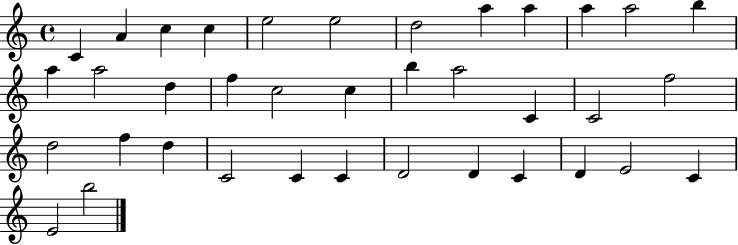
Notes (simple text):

C4/q A4/q C5/q C5/q E5/h E5/h D5/h A5/q A5/q A5/q A5/h B5/q A5/q A5/h D5/q F5/q C5/h C5/q B5/q A5/h C4/q C4/h F5/h D5/h F5/q D5/q C4/h C4/q C4/q D4/h D4/q C4/q D4/q E4/h C4/q E4/h B5/h